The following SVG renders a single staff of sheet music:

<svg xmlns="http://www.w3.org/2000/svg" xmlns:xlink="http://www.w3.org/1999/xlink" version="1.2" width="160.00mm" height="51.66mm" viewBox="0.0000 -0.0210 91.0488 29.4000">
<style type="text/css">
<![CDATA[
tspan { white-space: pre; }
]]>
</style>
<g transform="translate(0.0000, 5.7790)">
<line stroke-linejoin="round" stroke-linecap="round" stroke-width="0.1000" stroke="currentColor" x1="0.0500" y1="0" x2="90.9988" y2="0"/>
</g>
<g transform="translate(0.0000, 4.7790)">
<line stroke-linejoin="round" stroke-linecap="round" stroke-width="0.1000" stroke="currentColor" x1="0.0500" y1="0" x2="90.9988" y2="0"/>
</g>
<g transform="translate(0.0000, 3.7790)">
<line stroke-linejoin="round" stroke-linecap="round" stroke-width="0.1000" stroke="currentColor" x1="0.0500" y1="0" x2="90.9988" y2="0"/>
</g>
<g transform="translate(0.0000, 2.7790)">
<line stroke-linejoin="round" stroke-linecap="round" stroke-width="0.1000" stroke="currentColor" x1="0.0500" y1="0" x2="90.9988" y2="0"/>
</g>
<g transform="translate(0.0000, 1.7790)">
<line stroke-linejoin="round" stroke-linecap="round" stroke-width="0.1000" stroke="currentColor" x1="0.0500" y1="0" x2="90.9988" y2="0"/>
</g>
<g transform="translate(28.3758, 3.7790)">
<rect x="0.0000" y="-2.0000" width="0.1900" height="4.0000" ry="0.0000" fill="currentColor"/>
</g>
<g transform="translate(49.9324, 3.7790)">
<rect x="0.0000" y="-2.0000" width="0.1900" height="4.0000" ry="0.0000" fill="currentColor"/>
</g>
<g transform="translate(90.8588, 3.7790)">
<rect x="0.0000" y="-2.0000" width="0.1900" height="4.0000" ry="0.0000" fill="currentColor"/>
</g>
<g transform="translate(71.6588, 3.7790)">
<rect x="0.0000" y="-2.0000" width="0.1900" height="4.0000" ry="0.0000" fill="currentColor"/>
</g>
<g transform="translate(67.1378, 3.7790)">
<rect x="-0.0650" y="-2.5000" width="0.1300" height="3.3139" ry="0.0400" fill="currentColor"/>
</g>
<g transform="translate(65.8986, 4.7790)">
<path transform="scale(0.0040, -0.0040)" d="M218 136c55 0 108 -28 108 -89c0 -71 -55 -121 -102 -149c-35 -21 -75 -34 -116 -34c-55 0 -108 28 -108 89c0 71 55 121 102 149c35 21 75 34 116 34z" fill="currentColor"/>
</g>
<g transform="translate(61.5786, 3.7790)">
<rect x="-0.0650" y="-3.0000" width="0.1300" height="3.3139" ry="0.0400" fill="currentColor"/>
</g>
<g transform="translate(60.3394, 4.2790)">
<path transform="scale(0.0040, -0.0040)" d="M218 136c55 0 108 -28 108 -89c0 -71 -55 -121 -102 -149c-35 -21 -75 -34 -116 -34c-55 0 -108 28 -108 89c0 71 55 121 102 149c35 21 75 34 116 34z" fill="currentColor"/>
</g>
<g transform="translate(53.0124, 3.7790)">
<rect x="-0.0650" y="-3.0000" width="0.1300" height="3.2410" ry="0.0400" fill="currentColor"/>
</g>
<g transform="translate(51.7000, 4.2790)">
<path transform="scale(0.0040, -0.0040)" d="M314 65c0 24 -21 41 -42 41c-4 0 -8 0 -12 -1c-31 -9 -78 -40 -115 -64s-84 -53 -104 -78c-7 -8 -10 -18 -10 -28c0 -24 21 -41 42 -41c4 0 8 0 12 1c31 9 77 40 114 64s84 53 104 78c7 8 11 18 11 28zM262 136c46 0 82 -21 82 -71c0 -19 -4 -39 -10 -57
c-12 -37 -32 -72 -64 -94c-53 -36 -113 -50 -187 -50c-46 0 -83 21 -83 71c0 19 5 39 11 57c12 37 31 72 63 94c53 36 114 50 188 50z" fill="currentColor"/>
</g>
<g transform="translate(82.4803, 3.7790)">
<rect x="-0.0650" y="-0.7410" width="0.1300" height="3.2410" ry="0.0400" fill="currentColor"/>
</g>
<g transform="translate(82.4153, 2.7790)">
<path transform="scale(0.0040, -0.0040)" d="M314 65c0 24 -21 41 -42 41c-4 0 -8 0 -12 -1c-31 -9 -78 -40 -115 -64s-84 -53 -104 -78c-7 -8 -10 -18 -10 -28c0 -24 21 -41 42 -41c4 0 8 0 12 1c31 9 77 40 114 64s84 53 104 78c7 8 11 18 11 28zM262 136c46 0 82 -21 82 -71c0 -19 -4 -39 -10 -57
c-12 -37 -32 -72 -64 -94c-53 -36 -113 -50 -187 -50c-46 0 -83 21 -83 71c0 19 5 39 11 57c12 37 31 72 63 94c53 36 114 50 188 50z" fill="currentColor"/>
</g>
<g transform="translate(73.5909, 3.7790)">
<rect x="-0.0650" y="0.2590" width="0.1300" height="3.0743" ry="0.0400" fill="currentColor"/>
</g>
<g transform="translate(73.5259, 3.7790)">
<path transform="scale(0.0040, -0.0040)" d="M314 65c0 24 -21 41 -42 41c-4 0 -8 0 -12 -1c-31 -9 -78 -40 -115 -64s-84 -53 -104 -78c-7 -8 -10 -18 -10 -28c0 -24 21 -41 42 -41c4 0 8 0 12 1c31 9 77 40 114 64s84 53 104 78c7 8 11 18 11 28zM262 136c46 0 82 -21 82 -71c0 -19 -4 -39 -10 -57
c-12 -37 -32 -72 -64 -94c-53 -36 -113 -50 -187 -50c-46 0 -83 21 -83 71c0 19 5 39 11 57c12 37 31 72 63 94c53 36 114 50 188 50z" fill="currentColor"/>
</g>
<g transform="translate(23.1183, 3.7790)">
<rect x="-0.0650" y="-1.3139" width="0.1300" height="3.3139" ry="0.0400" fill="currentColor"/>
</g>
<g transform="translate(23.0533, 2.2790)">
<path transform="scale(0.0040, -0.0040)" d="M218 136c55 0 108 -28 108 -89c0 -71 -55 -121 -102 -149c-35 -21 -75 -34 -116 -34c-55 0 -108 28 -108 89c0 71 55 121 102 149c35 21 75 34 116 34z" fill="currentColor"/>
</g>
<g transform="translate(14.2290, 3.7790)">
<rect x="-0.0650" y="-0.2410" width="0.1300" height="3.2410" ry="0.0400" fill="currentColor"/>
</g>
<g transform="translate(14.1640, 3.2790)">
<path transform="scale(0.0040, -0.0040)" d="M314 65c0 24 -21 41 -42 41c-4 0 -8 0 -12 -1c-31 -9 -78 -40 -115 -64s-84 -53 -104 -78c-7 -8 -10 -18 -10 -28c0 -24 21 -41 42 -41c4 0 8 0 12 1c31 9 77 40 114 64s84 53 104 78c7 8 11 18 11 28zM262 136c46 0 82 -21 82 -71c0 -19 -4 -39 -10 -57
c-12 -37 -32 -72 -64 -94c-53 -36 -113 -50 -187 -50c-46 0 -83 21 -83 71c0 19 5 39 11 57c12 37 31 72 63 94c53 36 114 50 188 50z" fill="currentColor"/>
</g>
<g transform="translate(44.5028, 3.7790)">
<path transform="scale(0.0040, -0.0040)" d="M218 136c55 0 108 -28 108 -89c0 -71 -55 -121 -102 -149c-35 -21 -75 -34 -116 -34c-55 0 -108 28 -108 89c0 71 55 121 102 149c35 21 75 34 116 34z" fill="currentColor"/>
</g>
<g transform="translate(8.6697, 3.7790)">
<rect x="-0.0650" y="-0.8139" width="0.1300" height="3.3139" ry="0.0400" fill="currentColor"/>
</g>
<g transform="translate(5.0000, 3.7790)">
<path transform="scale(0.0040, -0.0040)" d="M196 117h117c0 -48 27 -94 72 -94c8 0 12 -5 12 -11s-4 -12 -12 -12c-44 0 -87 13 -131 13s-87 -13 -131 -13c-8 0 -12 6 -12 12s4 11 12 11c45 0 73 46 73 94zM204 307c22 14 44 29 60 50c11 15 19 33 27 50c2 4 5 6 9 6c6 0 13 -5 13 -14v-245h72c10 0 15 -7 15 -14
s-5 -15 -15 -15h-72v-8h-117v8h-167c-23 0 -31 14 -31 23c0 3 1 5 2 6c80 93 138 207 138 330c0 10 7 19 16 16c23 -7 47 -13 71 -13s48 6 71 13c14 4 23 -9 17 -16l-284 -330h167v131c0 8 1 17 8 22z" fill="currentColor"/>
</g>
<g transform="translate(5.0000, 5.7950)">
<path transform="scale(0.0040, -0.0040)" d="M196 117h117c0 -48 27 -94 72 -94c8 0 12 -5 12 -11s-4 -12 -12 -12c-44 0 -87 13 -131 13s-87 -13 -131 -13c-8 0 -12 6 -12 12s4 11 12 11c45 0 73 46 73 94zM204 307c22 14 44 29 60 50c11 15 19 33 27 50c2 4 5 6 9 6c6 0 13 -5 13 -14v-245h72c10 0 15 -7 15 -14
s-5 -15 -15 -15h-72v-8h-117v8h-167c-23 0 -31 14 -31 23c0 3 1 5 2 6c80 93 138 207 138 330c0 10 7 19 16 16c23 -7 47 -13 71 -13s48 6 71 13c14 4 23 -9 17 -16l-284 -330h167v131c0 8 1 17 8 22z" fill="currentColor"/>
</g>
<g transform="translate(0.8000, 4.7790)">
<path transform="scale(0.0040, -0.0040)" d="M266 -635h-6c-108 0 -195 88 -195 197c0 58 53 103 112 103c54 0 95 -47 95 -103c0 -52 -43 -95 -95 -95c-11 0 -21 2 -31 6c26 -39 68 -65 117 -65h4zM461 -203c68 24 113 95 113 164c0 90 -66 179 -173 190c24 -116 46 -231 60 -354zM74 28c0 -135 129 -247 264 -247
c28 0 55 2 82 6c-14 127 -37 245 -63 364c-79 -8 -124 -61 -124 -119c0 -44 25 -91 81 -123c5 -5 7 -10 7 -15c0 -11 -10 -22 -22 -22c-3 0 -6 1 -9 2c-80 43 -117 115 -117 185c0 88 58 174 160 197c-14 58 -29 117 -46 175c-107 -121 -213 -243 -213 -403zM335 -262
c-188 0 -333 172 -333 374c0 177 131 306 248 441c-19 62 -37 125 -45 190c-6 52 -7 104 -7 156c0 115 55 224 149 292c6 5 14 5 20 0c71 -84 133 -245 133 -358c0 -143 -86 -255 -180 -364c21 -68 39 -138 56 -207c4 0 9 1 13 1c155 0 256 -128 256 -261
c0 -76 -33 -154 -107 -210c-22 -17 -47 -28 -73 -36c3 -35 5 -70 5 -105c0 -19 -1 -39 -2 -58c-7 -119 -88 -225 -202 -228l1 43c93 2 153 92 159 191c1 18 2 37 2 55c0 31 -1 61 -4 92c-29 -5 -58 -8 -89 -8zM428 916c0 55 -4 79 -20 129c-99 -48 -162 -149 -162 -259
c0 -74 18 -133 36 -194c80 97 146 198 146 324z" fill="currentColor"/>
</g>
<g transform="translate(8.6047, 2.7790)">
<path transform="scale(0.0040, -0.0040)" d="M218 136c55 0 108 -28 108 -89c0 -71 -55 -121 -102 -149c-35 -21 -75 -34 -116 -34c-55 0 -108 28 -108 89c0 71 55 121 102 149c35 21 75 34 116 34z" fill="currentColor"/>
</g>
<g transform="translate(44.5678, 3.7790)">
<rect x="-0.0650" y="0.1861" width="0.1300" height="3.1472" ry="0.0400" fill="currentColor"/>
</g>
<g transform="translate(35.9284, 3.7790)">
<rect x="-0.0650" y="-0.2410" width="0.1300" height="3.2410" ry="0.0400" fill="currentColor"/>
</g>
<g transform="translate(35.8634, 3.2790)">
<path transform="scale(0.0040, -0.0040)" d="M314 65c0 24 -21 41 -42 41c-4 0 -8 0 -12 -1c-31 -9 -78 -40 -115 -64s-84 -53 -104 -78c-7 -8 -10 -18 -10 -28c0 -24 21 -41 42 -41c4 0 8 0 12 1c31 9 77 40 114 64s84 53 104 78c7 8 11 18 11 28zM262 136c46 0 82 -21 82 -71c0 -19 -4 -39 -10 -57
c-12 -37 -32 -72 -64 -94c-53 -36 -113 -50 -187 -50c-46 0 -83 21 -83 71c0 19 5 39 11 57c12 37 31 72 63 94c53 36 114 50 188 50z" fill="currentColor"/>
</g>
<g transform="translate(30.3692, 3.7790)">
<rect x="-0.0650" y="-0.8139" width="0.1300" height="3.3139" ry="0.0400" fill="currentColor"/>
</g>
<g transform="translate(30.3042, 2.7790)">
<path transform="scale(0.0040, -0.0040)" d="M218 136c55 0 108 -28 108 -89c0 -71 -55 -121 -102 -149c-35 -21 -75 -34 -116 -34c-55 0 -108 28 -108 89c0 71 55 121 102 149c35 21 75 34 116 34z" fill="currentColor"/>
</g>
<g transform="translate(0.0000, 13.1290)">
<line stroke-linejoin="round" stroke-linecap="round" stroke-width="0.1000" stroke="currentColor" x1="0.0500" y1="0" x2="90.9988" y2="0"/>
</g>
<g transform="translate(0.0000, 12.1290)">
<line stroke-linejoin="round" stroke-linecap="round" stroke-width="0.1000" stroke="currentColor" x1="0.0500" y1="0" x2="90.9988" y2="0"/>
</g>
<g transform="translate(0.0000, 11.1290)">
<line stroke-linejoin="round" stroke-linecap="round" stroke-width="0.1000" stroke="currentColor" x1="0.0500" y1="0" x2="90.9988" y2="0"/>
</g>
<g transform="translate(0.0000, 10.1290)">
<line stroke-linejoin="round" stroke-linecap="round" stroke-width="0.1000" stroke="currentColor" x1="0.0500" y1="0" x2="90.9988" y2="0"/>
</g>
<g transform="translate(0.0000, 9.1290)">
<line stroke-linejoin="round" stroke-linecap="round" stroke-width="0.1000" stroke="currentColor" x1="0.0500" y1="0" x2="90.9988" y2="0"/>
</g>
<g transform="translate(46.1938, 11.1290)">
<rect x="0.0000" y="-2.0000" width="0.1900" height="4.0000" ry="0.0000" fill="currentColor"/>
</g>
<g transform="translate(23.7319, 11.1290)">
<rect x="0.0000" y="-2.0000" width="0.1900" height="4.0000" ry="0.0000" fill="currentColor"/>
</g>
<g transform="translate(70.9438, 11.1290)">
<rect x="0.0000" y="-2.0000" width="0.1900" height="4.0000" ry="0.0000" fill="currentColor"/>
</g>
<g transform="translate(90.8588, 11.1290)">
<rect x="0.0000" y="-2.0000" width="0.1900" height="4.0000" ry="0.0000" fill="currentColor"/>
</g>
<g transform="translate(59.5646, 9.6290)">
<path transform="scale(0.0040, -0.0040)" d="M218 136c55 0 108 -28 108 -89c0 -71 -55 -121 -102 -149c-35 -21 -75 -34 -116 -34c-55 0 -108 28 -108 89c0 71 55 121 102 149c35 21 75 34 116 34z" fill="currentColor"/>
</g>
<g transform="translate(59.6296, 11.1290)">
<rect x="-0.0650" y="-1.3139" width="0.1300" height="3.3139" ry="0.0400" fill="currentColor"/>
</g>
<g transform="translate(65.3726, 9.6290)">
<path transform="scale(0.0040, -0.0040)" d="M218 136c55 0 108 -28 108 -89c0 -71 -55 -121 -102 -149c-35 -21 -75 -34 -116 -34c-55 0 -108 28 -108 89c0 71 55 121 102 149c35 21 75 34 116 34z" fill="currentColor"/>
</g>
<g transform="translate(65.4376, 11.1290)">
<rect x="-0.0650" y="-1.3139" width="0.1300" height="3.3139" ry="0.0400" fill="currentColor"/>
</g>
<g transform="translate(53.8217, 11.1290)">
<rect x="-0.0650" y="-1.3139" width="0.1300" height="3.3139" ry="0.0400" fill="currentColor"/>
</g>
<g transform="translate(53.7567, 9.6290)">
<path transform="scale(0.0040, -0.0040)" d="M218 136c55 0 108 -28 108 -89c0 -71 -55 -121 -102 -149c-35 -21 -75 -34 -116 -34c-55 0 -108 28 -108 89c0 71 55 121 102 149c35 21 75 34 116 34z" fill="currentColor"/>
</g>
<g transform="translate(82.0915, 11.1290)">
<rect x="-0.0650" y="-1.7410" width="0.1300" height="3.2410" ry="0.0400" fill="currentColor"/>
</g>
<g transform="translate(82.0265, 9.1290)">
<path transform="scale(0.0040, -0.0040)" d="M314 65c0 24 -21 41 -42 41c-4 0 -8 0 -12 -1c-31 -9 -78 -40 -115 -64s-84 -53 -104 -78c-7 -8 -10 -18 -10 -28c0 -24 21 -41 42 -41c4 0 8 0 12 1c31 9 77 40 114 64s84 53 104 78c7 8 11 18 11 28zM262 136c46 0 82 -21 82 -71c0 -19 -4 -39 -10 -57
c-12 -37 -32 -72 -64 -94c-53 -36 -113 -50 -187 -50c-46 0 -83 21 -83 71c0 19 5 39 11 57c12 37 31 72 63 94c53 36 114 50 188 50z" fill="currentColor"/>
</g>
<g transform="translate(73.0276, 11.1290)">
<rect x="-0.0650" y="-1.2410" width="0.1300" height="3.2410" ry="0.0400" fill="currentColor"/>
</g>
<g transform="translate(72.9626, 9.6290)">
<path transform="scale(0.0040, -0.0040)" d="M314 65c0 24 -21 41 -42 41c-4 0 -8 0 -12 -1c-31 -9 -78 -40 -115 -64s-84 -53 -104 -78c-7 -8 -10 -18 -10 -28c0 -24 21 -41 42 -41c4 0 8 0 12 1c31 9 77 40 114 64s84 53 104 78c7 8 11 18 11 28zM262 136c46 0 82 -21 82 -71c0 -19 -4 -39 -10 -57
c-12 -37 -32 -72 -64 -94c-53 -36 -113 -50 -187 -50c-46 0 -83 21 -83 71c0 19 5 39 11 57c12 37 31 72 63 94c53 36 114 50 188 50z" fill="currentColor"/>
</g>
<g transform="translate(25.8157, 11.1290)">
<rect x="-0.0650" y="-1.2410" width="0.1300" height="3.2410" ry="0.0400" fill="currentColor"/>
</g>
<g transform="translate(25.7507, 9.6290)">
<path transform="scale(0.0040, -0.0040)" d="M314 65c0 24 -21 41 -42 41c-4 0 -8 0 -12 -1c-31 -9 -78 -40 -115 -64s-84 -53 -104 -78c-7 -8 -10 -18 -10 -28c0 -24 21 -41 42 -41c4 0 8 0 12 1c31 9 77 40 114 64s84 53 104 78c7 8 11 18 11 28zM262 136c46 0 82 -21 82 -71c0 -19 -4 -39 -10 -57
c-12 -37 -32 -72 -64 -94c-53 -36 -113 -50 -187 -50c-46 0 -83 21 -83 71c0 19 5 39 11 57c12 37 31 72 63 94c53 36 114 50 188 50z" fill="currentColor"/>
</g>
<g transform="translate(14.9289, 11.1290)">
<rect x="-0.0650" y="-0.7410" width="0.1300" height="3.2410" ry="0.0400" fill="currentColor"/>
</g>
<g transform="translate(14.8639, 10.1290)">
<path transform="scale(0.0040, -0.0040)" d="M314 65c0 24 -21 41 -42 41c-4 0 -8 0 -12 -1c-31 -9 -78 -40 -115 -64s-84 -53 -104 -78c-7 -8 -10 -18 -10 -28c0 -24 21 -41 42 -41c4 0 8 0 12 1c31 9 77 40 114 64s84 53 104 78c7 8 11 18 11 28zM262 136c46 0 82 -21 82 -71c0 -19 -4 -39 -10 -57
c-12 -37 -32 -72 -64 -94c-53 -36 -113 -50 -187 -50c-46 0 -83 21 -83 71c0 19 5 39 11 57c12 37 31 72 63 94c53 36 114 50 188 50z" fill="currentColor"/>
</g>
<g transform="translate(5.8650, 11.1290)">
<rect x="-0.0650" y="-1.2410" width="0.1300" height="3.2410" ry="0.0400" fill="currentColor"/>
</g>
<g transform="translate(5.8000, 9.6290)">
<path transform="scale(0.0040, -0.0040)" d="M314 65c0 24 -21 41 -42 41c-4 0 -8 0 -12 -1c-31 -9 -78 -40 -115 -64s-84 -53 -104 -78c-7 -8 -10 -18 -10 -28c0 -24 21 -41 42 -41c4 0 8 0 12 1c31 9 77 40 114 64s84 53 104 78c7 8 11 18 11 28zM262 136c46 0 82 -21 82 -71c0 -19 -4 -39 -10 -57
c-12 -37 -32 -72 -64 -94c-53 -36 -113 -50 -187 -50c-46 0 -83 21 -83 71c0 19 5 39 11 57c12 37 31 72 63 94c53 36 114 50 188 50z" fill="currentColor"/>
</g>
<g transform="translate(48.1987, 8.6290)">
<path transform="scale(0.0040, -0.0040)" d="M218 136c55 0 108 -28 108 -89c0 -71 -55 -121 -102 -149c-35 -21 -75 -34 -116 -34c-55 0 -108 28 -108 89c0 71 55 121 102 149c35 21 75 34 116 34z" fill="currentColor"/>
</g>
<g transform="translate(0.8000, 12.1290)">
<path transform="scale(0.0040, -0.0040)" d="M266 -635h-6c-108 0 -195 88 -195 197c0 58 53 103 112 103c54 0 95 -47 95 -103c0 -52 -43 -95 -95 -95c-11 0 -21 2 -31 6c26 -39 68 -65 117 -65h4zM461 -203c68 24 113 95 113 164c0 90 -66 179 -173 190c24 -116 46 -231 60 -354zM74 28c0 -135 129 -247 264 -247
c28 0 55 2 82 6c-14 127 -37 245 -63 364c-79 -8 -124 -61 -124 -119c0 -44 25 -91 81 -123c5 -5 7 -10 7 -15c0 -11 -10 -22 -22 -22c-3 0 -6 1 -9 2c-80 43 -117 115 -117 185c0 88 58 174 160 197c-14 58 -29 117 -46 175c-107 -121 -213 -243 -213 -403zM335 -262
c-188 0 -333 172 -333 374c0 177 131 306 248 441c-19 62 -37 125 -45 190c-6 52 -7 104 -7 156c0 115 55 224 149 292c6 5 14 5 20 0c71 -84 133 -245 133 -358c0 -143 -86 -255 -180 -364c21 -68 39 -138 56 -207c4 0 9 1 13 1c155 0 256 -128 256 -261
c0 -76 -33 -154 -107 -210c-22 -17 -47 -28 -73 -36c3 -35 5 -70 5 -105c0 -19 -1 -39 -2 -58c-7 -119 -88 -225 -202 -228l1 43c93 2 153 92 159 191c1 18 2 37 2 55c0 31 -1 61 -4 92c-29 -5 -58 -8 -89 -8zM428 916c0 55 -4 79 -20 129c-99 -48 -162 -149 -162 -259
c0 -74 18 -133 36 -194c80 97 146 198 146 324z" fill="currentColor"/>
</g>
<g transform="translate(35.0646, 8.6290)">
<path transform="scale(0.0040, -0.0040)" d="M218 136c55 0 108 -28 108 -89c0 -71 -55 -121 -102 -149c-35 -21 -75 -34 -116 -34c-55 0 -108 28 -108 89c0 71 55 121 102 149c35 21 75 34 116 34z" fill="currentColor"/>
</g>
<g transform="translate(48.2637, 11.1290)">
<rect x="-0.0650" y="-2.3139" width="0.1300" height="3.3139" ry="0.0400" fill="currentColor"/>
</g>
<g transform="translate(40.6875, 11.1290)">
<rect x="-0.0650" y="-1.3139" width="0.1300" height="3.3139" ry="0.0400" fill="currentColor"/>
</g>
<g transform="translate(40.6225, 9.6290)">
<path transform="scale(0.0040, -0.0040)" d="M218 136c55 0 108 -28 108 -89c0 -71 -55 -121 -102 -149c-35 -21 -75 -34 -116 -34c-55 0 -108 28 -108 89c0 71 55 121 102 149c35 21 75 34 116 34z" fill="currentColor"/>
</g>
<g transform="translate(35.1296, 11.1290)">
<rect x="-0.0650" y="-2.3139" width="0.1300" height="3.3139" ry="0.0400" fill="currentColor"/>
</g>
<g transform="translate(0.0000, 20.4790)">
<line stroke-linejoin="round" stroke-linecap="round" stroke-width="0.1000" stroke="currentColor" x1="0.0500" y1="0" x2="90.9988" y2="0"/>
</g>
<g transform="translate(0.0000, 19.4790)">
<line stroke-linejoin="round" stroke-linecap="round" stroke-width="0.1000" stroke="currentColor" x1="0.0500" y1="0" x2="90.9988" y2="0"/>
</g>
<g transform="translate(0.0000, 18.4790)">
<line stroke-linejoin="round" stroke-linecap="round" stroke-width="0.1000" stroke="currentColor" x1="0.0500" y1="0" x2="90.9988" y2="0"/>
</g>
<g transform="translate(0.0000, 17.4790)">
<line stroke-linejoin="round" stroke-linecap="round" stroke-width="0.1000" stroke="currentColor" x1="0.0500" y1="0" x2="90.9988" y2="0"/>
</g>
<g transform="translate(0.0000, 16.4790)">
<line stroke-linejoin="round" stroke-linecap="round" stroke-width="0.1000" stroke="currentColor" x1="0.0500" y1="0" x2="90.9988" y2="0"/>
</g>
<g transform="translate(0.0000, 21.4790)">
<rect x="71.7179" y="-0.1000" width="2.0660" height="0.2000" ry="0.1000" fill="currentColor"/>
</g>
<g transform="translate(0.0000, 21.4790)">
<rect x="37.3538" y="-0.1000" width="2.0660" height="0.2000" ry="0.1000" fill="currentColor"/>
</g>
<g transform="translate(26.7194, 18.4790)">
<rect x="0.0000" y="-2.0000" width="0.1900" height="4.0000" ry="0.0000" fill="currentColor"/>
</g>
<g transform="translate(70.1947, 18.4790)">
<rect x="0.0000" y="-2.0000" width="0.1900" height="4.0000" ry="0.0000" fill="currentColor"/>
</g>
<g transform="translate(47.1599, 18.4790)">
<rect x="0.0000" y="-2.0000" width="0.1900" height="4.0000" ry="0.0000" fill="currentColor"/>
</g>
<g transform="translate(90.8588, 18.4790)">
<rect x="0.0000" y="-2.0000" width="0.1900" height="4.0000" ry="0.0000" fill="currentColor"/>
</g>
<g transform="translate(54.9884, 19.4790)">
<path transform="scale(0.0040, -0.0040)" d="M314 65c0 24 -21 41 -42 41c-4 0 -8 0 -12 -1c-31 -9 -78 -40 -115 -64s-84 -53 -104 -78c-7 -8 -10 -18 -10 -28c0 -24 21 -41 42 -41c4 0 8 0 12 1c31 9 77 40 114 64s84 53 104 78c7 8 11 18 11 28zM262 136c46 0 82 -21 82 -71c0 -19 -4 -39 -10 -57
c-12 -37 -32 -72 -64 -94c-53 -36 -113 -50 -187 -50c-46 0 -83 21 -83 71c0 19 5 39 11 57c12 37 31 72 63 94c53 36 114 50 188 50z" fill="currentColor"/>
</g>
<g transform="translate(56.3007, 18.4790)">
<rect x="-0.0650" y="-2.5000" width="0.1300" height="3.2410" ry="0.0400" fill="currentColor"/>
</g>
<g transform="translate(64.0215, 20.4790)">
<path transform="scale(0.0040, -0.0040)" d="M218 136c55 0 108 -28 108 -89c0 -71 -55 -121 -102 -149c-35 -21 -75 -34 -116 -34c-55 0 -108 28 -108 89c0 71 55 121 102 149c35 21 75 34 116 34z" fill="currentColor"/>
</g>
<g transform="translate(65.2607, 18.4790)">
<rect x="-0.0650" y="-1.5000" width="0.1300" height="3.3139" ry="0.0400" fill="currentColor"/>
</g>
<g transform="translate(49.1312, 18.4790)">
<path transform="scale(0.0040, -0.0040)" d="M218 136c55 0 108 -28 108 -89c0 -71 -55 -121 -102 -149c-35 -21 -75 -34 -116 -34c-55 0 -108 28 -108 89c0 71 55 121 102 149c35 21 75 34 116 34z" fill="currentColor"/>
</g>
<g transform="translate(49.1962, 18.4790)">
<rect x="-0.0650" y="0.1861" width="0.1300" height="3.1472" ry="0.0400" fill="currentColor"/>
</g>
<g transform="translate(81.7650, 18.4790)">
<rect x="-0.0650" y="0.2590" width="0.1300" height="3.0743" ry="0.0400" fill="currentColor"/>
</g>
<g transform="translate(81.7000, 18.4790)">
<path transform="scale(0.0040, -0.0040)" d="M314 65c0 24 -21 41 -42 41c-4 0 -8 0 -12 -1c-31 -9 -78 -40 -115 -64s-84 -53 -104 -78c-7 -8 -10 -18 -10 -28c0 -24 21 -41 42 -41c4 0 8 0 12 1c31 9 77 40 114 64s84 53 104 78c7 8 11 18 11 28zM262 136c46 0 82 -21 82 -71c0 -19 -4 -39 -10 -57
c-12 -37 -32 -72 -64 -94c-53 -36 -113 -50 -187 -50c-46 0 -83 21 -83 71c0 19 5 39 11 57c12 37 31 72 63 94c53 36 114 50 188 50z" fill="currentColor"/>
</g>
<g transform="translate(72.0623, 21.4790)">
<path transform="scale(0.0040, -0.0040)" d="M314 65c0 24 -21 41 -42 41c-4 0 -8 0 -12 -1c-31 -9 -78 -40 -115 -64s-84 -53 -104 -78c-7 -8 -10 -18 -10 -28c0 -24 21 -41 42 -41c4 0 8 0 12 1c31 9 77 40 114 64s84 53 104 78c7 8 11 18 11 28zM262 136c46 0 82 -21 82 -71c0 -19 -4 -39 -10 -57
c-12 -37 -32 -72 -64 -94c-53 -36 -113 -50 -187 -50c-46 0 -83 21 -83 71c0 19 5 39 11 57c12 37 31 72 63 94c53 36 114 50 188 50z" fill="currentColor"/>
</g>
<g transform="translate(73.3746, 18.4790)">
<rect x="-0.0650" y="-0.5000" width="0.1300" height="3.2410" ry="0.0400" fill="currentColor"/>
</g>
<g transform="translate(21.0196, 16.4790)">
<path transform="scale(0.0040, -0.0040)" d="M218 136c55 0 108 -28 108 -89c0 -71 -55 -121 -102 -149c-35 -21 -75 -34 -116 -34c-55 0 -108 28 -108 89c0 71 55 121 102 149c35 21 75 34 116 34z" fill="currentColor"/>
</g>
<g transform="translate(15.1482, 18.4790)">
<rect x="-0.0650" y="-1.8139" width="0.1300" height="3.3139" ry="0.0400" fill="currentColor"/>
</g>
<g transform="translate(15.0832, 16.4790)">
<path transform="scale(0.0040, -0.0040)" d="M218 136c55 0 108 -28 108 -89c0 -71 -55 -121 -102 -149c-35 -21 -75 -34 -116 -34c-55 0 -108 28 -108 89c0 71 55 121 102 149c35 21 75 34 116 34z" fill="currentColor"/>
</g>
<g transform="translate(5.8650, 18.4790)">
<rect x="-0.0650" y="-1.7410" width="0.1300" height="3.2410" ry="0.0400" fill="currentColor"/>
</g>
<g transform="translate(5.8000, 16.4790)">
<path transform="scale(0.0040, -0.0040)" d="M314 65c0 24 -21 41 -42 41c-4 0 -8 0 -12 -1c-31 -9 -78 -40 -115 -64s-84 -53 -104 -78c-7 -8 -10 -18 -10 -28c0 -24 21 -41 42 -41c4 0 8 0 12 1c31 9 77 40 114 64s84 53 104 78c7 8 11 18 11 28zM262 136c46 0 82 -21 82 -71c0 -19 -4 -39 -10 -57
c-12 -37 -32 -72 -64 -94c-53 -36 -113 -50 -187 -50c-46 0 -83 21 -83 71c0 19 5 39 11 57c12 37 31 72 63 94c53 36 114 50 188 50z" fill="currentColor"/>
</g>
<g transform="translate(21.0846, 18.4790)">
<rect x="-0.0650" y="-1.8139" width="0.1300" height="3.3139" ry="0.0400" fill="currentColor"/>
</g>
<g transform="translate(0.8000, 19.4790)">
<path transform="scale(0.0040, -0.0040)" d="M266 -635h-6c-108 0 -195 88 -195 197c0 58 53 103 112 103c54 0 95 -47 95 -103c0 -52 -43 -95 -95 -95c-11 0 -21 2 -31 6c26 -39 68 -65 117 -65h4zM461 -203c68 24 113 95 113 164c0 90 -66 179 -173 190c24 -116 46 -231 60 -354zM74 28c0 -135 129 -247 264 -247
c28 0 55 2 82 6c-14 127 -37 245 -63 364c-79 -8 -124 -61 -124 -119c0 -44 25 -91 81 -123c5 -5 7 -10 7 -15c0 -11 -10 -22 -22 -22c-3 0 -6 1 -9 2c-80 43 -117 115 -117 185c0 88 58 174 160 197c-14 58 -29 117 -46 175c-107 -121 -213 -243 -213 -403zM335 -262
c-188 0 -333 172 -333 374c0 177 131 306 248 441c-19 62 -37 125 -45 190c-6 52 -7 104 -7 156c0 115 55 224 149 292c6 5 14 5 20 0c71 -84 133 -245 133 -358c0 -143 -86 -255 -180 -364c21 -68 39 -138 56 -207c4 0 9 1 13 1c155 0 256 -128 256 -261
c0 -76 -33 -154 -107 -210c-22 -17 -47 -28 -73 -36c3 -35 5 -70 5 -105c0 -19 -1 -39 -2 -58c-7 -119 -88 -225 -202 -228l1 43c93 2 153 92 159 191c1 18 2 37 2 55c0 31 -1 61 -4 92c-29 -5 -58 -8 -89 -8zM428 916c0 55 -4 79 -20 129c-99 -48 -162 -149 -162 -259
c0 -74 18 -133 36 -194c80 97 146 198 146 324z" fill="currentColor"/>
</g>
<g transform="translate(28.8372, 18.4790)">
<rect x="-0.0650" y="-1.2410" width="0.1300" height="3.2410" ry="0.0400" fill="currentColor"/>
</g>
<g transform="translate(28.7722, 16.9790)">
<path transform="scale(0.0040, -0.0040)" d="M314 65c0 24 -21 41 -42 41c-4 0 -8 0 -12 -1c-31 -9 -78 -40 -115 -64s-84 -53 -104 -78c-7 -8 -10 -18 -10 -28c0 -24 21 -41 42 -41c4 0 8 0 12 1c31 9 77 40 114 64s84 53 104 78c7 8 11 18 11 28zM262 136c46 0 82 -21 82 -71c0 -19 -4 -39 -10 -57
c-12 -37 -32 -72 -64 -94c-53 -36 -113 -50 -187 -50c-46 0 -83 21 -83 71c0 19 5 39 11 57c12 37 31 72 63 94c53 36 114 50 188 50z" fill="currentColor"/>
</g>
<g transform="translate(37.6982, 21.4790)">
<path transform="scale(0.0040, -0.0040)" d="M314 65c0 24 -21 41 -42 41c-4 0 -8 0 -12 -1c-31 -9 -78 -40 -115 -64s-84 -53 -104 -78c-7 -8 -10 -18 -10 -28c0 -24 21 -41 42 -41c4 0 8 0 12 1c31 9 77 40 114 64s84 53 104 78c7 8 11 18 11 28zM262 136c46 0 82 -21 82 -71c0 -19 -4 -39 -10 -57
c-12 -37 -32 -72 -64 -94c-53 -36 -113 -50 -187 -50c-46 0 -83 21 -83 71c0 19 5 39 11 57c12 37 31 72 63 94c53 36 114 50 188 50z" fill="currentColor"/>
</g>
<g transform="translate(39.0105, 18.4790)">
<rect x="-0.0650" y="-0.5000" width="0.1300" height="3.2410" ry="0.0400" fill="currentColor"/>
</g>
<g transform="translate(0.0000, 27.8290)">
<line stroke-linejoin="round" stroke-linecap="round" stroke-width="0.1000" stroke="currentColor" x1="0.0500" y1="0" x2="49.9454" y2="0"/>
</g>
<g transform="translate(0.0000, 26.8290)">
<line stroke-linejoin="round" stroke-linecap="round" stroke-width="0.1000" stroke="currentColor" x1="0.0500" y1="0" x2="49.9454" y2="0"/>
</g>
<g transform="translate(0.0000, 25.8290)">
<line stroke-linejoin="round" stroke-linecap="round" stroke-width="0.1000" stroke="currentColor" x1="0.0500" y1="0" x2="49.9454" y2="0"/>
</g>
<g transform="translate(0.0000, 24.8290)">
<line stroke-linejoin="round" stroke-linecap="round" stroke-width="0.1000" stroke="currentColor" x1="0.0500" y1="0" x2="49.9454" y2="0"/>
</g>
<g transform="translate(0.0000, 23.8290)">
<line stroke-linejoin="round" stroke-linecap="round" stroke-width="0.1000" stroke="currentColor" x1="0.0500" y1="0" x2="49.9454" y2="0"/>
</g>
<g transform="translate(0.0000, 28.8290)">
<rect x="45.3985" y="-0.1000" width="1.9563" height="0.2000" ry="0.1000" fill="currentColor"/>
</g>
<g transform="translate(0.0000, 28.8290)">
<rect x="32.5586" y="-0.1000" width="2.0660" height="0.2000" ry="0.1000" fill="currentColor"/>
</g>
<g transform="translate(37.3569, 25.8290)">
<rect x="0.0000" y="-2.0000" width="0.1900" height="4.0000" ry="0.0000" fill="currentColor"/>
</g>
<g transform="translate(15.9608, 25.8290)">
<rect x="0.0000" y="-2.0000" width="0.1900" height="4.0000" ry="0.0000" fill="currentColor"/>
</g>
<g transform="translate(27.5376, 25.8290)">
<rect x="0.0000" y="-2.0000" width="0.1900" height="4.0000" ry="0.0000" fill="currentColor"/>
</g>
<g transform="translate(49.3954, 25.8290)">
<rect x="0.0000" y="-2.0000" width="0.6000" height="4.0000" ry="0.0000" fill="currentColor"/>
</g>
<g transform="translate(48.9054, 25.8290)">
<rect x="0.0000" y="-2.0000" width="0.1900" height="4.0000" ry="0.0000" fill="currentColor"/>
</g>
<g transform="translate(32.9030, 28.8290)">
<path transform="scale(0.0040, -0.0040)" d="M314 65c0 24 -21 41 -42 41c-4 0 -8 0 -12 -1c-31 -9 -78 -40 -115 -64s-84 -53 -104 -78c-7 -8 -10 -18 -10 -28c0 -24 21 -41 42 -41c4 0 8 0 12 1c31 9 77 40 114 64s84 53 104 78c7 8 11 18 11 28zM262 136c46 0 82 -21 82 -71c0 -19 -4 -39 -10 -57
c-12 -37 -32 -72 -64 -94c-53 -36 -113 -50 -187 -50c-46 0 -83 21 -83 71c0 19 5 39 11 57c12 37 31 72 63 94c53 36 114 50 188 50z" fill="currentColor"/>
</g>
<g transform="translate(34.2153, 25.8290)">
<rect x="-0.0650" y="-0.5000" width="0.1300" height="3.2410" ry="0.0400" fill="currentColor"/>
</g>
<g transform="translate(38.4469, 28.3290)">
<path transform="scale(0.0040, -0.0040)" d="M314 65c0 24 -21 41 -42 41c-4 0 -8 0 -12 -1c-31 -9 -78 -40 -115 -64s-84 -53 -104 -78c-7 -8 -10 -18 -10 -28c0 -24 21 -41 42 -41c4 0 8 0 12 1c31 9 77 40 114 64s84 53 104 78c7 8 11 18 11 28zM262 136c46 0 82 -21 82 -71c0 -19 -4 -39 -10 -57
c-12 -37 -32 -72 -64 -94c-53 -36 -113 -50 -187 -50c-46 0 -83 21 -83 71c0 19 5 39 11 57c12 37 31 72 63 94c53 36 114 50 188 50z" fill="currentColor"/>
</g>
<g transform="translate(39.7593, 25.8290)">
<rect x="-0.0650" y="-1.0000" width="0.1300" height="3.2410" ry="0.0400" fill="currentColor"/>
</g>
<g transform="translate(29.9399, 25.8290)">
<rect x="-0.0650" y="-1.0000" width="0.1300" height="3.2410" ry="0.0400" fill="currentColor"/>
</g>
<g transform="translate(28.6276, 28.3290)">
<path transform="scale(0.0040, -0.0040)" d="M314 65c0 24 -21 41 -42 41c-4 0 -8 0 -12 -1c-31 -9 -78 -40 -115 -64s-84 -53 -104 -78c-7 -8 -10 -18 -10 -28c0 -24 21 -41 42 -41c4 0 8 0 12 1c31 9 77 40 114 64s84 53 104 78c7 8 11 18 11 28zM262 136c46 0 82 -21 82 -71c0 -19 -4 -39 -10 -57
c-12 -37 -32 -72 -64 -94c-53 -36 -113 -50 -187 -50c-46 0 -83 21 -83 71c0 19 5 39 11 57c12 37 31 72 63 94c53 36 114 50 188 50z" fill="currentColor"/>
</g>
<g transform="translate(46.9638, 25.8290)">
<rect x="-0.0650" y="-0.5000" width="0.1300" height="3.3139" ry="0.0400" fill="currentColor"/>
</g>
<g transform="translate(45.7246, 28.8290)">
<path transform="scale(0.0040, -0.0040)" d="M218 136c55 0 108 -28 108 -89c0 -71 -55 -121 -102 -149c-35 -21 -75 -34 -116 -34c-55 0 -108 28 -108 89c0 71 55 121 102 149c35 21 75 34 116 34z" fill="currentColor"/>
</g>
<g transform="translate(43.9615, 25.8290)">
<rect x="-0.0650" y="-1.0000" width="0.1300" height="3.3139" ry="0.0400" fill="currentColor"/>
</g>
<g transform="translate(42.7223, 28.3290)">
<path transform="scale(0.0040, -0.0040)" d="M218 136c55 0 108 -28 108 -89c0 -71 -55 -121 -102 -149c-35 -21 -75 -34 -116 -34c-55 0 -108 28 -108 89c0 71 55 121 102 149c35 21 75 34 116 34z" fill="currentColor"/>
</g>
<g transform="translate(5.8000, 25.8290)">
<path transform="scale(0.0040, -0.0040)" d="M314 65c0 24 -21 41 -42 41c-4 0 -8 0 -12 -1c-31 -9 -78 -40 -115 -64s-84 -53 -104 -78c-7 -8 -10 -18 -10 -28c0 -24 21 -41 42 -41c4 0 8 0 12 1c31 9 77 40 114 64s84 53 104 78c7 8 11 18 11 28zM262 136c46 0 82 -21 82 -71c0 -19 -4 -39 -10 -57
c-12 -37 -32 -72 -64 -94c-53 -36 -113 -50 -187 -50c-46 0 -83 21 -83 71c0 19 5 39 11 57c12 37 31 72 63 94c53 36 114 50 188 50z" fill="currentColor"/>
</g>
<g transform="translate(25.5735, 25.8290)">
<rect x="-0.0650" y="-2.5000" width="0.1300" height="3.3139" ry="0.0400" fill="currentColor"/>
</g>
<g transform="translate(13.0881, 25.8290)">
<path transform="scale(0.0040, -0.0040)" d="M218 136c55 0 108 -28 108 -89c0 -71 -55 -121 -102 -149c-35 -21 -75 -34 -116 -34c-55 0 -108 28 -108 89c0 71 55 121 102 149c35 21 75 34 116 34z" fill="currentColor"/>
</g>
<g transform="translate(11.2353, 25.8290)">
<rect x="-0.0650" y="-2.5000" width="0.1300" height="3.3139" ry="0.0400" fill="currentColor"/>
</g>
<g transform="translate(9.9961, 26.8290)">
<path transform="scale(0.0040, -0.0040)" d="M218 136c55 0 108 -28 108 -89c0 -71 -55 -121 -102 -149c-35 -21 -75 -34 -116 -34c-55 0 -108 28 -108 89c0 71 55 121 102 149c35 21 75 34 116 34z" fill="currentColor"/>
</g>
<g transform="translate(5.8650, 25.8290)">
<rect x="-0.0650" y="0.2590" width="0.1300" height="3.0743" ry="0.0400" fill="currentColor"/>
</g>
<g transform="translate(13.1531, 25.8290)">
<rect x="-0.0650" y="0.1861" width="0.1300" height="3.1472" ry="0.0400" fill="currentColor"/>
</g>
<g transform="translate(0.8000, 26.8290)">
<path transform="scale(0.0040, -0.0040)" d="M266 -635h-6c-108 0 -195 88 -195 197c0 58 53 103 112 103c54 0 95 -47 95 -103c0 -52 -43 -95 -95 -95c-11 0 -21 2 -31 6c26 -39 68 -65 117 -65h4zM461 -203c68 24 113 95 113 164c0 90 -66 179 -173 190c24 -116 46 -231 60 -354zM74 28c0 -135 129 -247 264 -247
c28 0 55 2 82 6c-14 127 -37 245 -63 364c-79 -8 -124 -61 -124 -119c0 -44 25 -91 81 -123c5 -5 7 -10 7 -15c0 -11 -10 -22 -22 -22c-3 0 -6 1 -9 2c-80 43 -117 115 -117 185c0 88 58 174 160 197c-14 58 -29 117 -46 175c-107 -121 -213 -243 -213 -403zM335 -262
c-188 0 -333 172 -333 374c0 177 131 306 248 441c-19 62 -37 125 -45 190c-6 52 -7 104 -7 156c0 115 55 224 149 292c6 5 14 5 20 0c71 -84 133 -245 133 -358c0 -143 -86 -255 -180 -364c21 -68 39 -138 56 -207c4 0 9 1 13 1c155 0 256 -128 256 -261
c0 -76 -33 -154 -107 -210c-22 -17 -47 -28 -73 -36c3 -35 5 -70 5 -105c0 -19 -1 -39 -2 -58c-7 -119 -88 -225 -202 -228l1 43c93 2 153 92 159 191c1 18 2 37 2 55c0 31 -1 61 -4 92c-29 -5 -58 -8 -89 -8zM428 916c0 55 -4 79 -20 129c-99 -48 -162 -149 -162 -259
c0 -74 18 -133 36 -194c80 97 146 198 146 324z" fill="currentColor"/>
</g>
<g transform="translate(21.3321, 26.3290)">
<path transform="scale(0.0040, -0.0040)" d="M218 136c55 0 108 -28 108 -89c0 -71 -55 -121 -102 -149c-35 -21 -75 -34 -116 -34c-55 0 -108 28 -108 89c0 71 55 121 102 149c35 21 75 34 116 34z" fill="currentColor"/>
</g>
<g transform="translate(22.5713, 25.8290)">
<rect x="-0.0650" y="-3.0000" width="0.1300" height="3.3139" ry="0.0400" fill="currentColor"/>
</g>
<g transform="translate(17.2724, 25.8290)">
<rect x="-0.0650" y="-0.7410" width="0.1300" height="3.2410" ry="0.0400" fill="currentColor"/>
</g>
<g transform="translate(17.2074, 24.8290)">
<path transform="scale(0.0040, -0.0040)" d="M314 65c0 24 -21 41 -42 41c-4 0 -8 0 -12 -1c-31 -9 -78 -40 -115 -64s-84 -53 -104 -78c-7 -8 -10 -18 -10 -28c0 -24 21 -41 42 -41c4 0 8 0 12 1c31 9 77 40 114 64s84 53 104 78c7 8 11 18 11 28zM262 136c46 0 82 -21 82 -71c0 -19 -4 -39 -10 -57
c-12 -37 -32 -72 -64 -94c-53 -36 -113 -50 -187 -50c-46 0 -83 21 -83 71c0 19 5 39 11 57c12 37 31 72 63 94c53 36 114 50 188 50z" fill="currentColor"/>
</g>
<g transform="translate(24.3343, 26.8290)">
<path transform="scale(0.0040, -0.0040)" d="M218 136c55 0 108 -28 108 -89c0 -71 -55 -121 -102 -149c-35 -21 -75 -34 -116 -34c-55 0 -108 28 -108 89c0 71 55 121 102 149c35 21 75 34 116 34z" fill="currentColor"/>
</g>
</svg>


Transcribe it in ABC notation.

X:1
T:
M:4/4
L:1/8
K:C
d2 c4 e2 | d2 c4 B2 | A4 A2 G2 | B4 d4 |
e4 d4 | e4 g2 e2 | g2 e2 e2 e2 | e4 f4 |
f4 f2 f2 | e4 C4 | B2 G4 E2 | C4 B4 |
B4 G2 B2 | d4 A2 G2 | D4 C4 | D4 D2 C2 |]